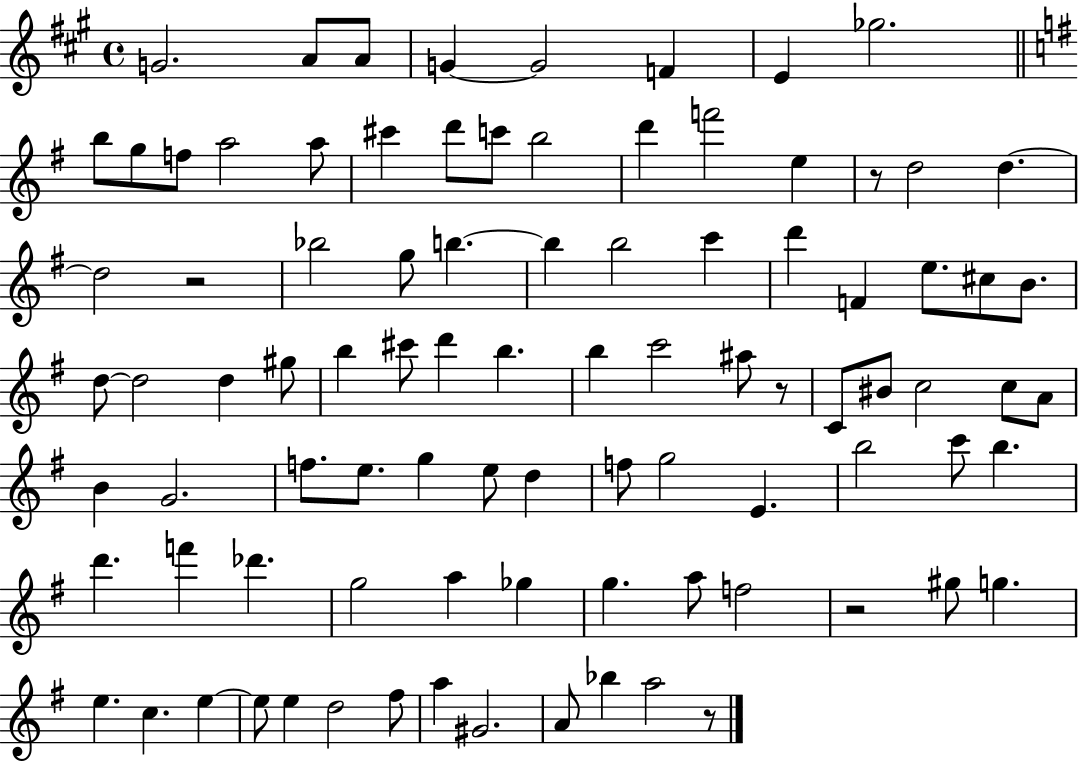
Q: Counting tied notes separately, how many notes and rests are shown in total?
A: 91